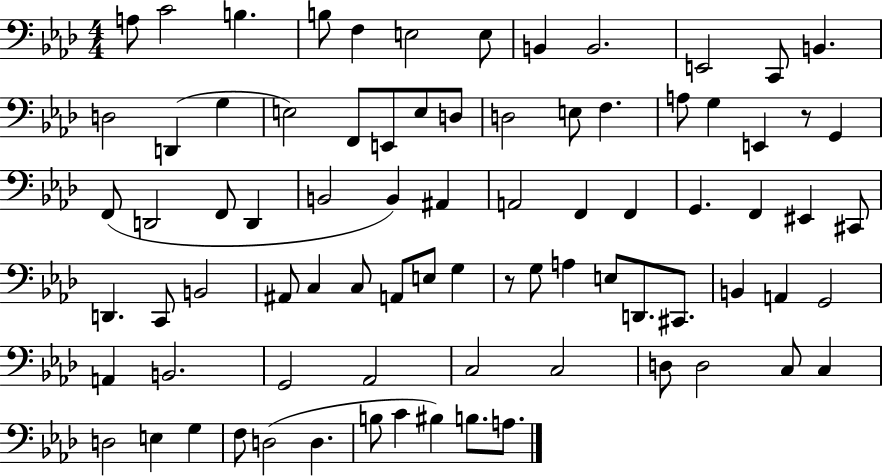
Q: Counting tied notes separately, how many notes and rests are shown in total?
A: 81